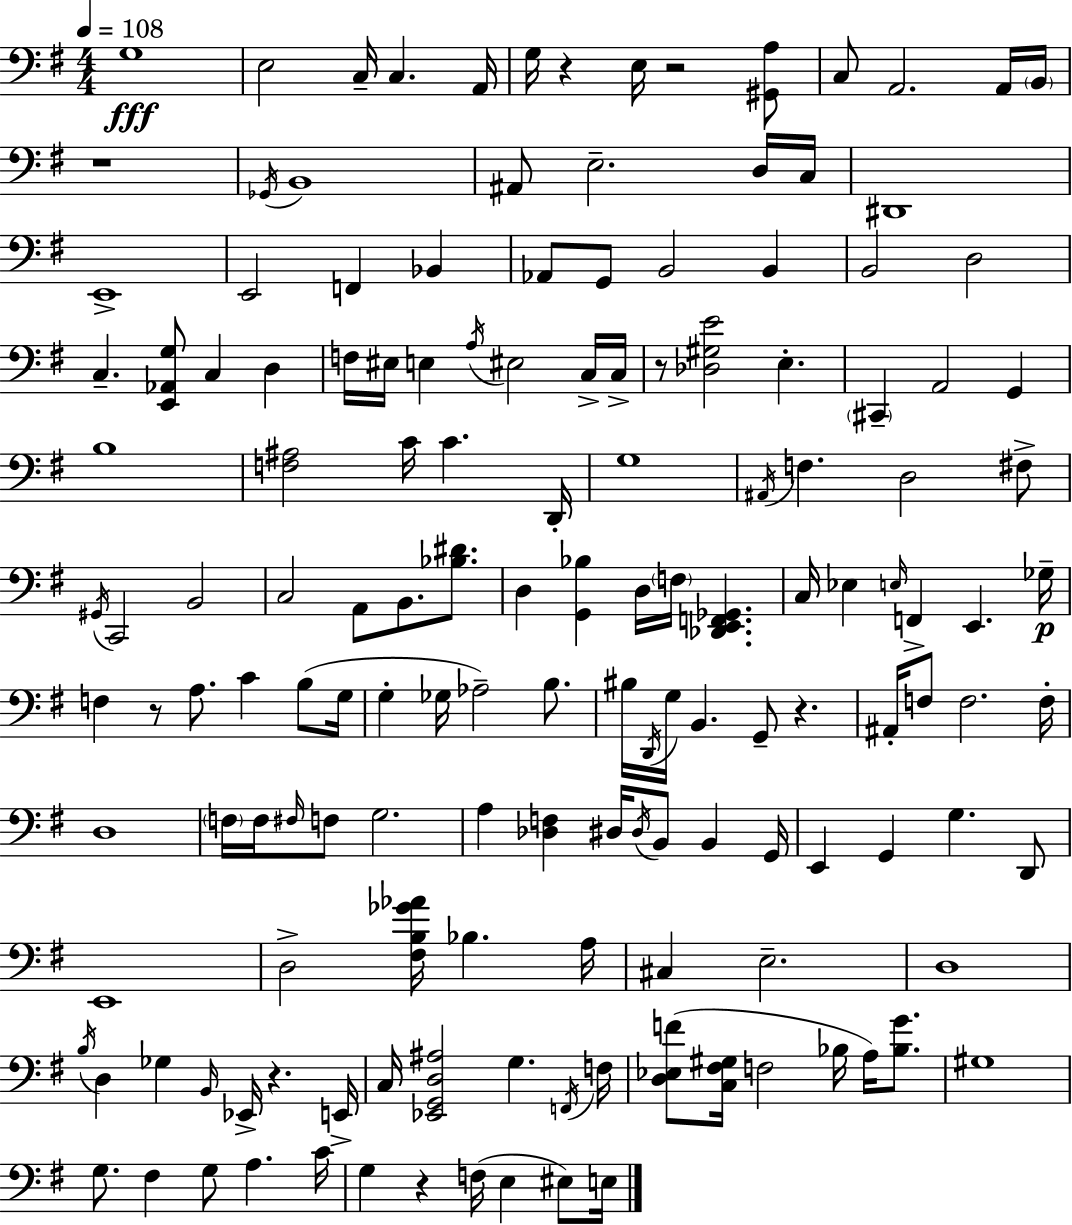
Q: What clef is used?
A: bass